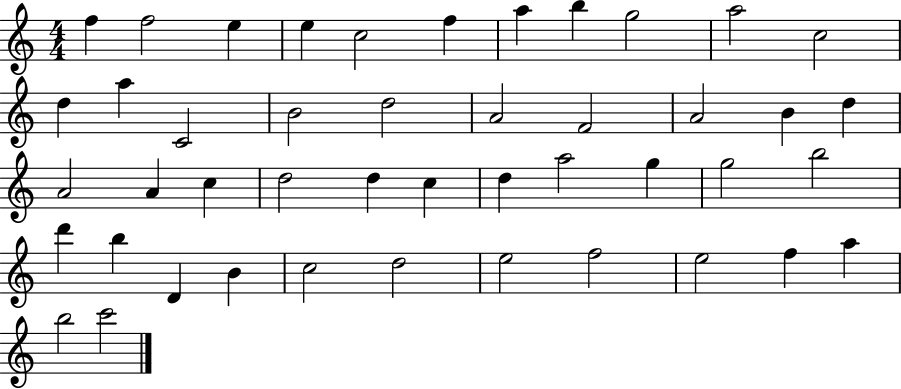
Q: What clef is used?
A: treble